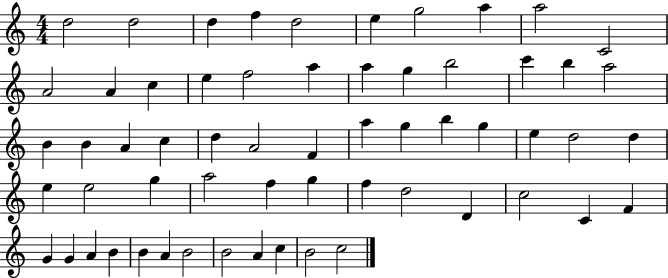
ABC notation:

X:1
T:
M:4/4
L:1/8
K:C
d4 d4 | d2 f2 d4 | e2 g4 a2 | a4 C4 |
A4 A2 c2 | e2 f4 a2 | a2 g2 b4 | c'2 b2 a4 |
B2 B2 A2 c2 | d2 A4 F2 | a2 g2 b2 g2 | e2 d4 d2 |
e2 e4 g2 | a4 f2 g2 | f2 d4 D2 | c4 C2 F2 |
G2 G2 A2 B2 | B2 A2 B4 | B4 A2 c2 | B4 c4 |]